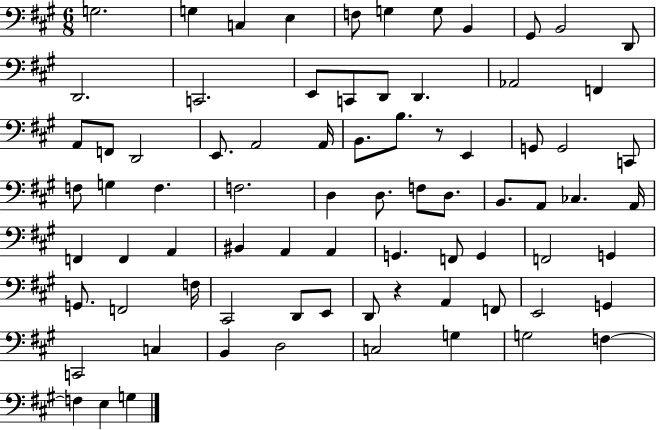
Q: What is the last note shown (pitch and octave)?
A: G3